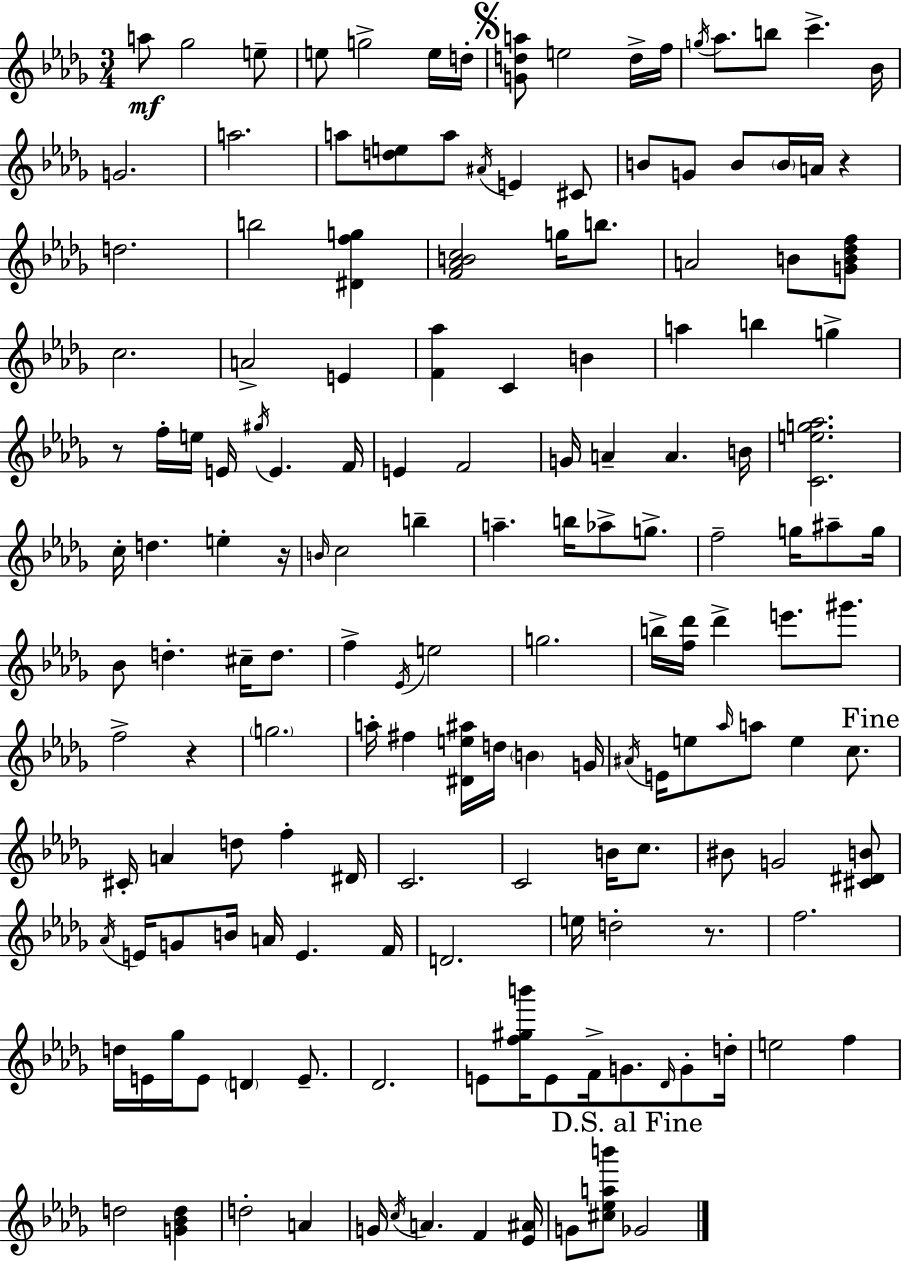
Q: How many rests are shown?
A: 5